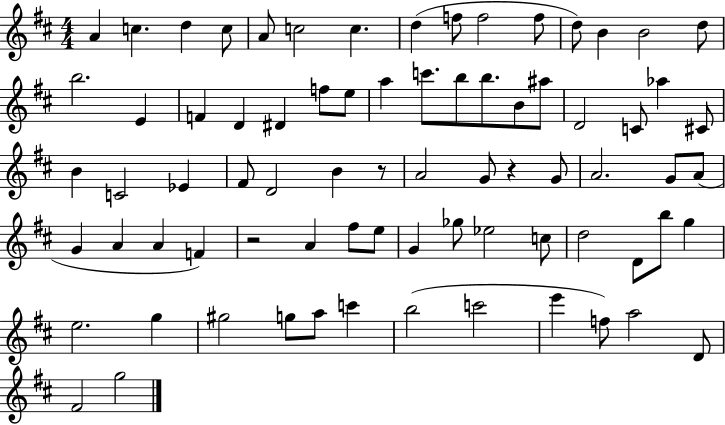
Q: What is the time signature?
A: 4/4